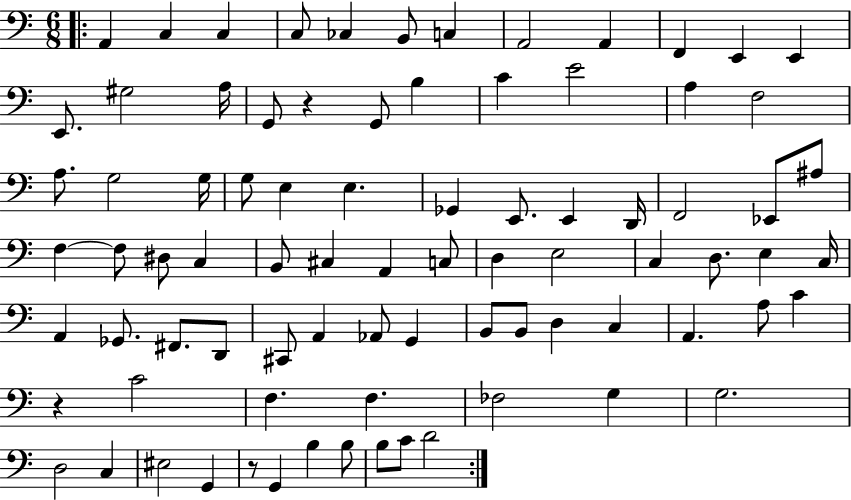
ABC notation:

X:1
T:
M:6/8
L:1/8
K:C clef=bass
|: A,,2 C,2 C,2 | C, _C,2 B,, =C,2 | A,,4 A,,2 | F,,2 E,,2 E,,2 |
E,,3/2 ^G,4 A,/2 | G,, z2 G,, B,2 | C2 E4 | A,2 F,4 |
A,3/2 G,4 G,/2 | G, E,2 E,3 | _G,,2 E,,3/2 E,,2 D,,/2 | F,,4 _E,, ^A, |
F,2- F, ^D, C,2 | B,, ^C,2 A,,2 =C, | D,2 E,4 | C,2 D,3/2 E,2 C,/2 |
A,,2 _G,,3/2 ^F,,3/2 D,, | ^C,, A,,2 _A,, G,,2 | B,, B,, D,2 C,2 | A,,3 A, C2 |
z2 C4 | F,3 F,3 | _F,4 G,2 | G,6 |
D,4 C,2 | ^E,4 G,,2 | z G,,2 B,2 B, | B, C D4 :|